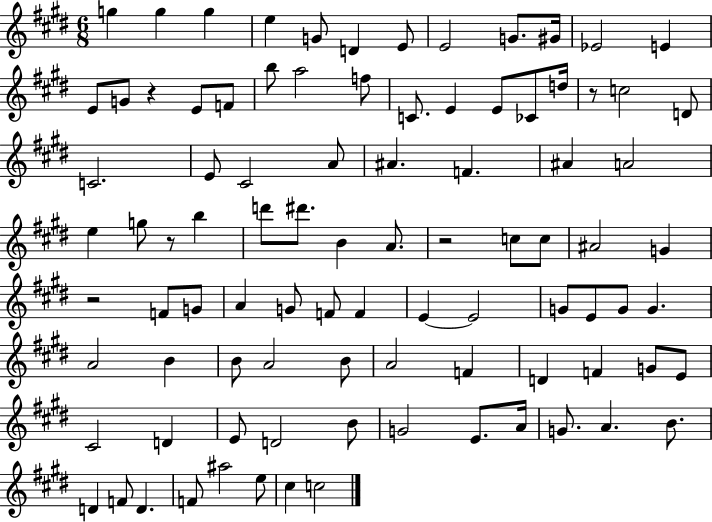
{
  \clef treble
  \numericTimeSignature
  \time 6/8
  \key e \major
  g''4 g''4 g''4 | e''4 g'8 d'4 e'8 | e'2 g'8. gis'16 | ees'2 e'4 | \break e'8 g'8 r4 e'8 f'8 | b''8 a''2 f''8 | c'8. e'4 e'8 ces'8 d''16 | r8 c''2 d'8 | \break c'2. | e'8 cis'2 a'8 | ais'4. f'4. | ais'4 a'2 | \break e''4 g''8 r8 b''4 | d'''8 dis'''8. b'4 a'8. | r2 c''8 c''8 | ais'2 g'4 | \break r2 f'8 g'8 | a'4 g'8 f'8 f'4 | e'4~ e'2 | g'8 e'8 g'8 g'4. | \break a'2 b'4 | b'8 a'2 b'8 | a'2 f'4 | d'4 f'4 g'8 e'8 | \break cis'2 d'4 | e'8 d'2 b'8 | g'2 e'8. a'16 | g'8. a'4. b'8. | \break d'4 f'8 d'4. | f'8 ais''2 e''8 | cis''4 c''2 | \bar "|."
}